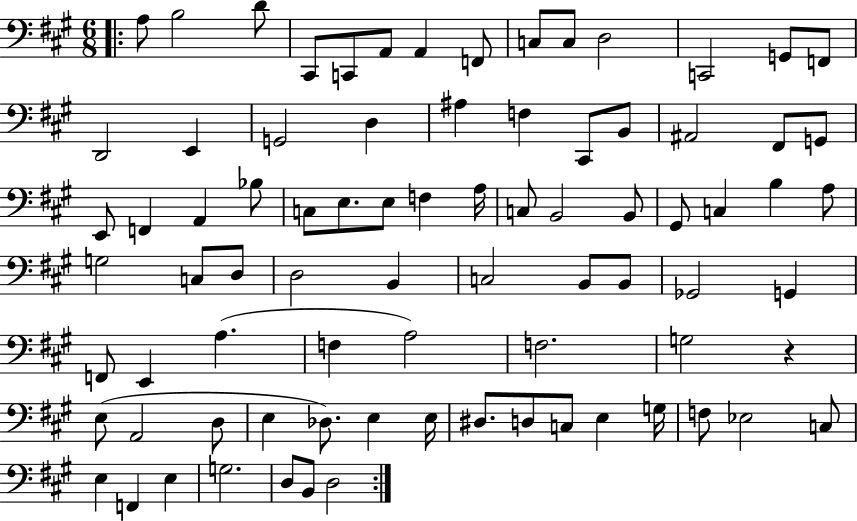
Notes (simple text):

A3/e B3/h D4/e C#2/e C2/e A2/e A2/q F2/e C3/e C3/e D3/h C2/h G2/e F2/e D2/h E2/q G2/h D3/q A#3/q F3/q C#2/e B2/e A#2/h F#2/e G2/e E2/e F2/q A2/q Bb3/e C3/e E3/e. E3/e F3/q A3/s C3/e B2/h B2/e G#2/e C3/q B3/q A3/e G3/h C3/e D3/e D3/h B2/q C3/h B2/e B2/e Gb2/h G2/q F2/e E2/q A3/q. F3/q A3/h F3/h. G3/h R/q E3/e A2/h D3/e E3/q Db3/e. E3/q E3/s D#3/e. D3/e C3/e E3/q G3/s F3/e Eb3/h C3/e E3/q F2/q E3/q G3/h. D3/e B2/e D3/h